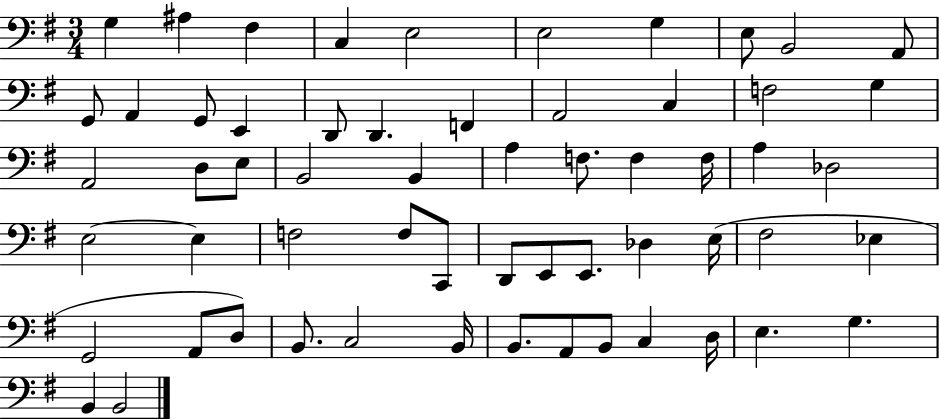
{
  \clef bass
  \numericTimeSignature
  \time 3/4
  \key g \major
  g4 ais4 fis4 | c4 e2 | e2 g4 | e8 b,2 a,8 | \break g,8 a,4 g,8 e,4 | d,8 d,4. f,4 | a,2 c4 | f2 g4 | \break a,2 d8 e8 | b,2 b,4 | a4 f8. f4 f16 | a4 des2 | \break e2~ e4 | f2 f8 c,8 | d,8 e,8 e,8. des4 e16( | fis2 ees4 | \break g,2 a,8 d8) | b,8. c2 b,16 | b,8. a,8 b,8 c4 d16 | e4. g4. | \break b,4 b,2 | \bar "|."
}